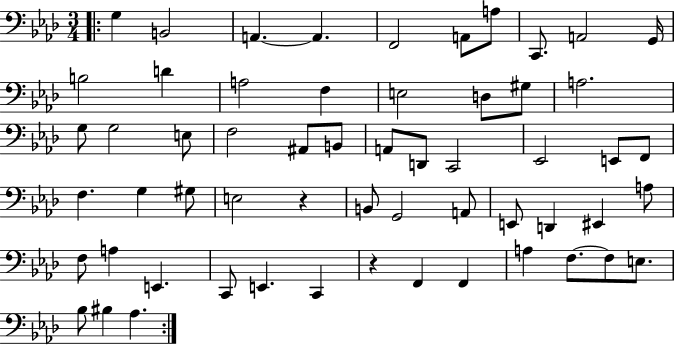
G3/q B2/h A2/q. A2/q. F2/h A2/e A3/e C2/e. A2/h G2/s B3/h D4/q A3/h F3/q E3/h D3/e G#3/e A3/h. G3/e G3/h E3/e F3/h A#2/e B2/e A2/e D2/e C2/h Eb2/h E2/e F2/e F3/q. G3/q G#3/e E3/h R/q B2/e G2/h A2/e E2/e D2/q E#2/q A3/e F3/e A3/q E2/q. C2/e E2/q. C2/q R/q F2/q F2/q A3/q F3/e. F3/e E3/e. Bb3/e B#3/q Ab3/q.